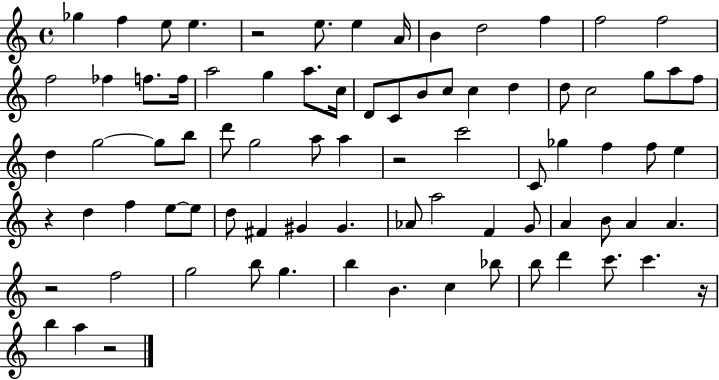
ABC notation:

X:1
T:
M:C
L:1/8
K:C
_g2 f2 e e3 | z4 e3/2 e2 A/2 | B2 d4 f2 | f4 f4 |
f4 _f2 =f3/2 =f/2 | a4 g2 a3/2 c/2 | D C B c c2 d2 | d c4 g a f |
d2 g4- g b | d' g4 a a2 | z4 c'4 | C _g2 f2 f e2 |
z2 d2 f2 e- e | d ^F2 ^G2 ^G3 | _A =a4 F2 G | A2 B A2 A3 |
z4 f4 | g4 b g3 | b2 B3 c2 _b | b d'2 c'3/2 c'3 z/2 |
b2 a2 z4 |]